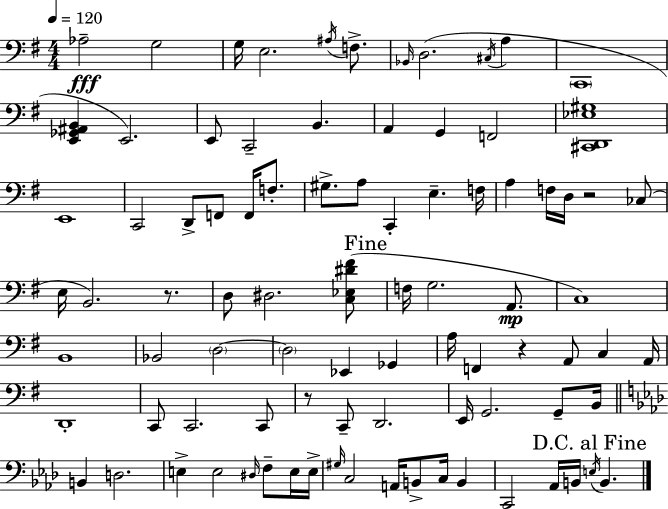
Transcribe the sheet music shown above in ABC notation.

X:1
T:
M:4/4
L:1/8
Q:1/4=120
K:G clef=bass
!fff!!tenuto!_A,4 G,4 | G,/2 E,6 {/^A,/2} !accent!=F,3/2 | {_B,,/2} (D,6 {/^C,/2} A,2 | C,,8 |
[E,,_G,,^A,,B,,]2 E,,6) | E,, !tenuto!C,,4 B,,3 | A,,2 G,,2 =F,,4 | [^C,,D,,_E,^G,]8 |
E,,8 | C,,4 !accent!D,, =F,, =F,,/2 .=F,3/2 | !accent!^G,3/2 A, .C,,2 !tenuto!E,3 =F,/2 | A,2 =F,/2 D,/2 z4 (_C, |
E,/2 B,,6) z3/2 | D, ^D,6 ([C,_E,^DF] "^Fine"| =F,/2 G,6 !mp!A,,3/2 | C,8) |
B,,8 | _B,,4 D,4- | D,4 _E,,2 _G,,2 | A,/2 =F,,2 z2 A,, C,2 A,,/2 |
.D,,8 | C,, C,,6 C,, | z !tenuto!C,, D,,6 | E,,/2 G,,6 !tenuto!G,, B,,/2 ||
K:Ab clef=bass
=B,,2 =D,6 | !accent!=E,2 =E,4 {^D,/2} !tenuto!F, =E,/2 !accent!=E,/2 | {^G,/2} C,4 =A,,/2 !accent!=B,, C,/2 =B,,2 | C,,4 A,,/2 =B,,/2 {/=E,/2} =B,,3 "^D.C. al Fine"|]